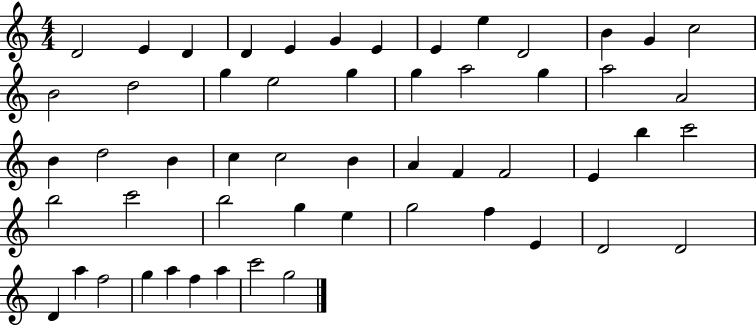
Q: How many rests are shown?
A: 0